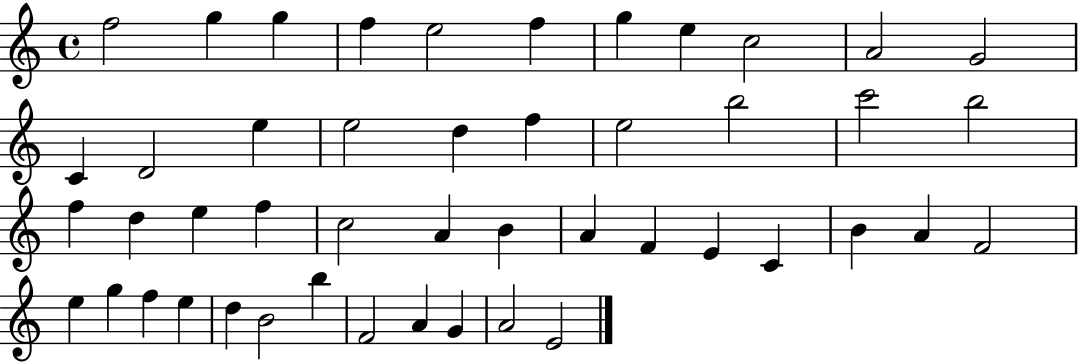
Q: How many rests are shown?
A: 0